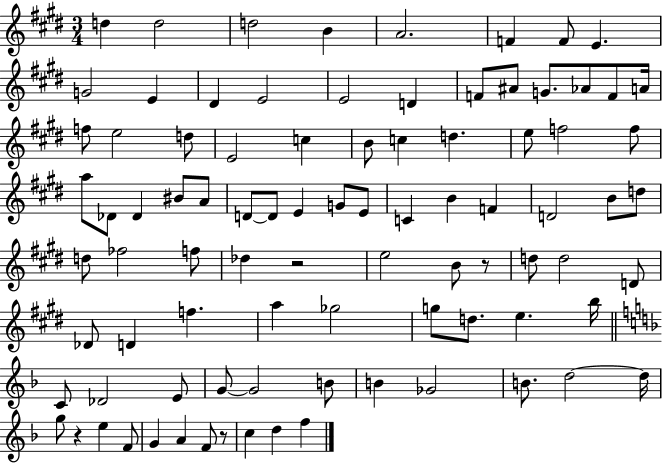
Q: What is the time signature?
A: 3/4